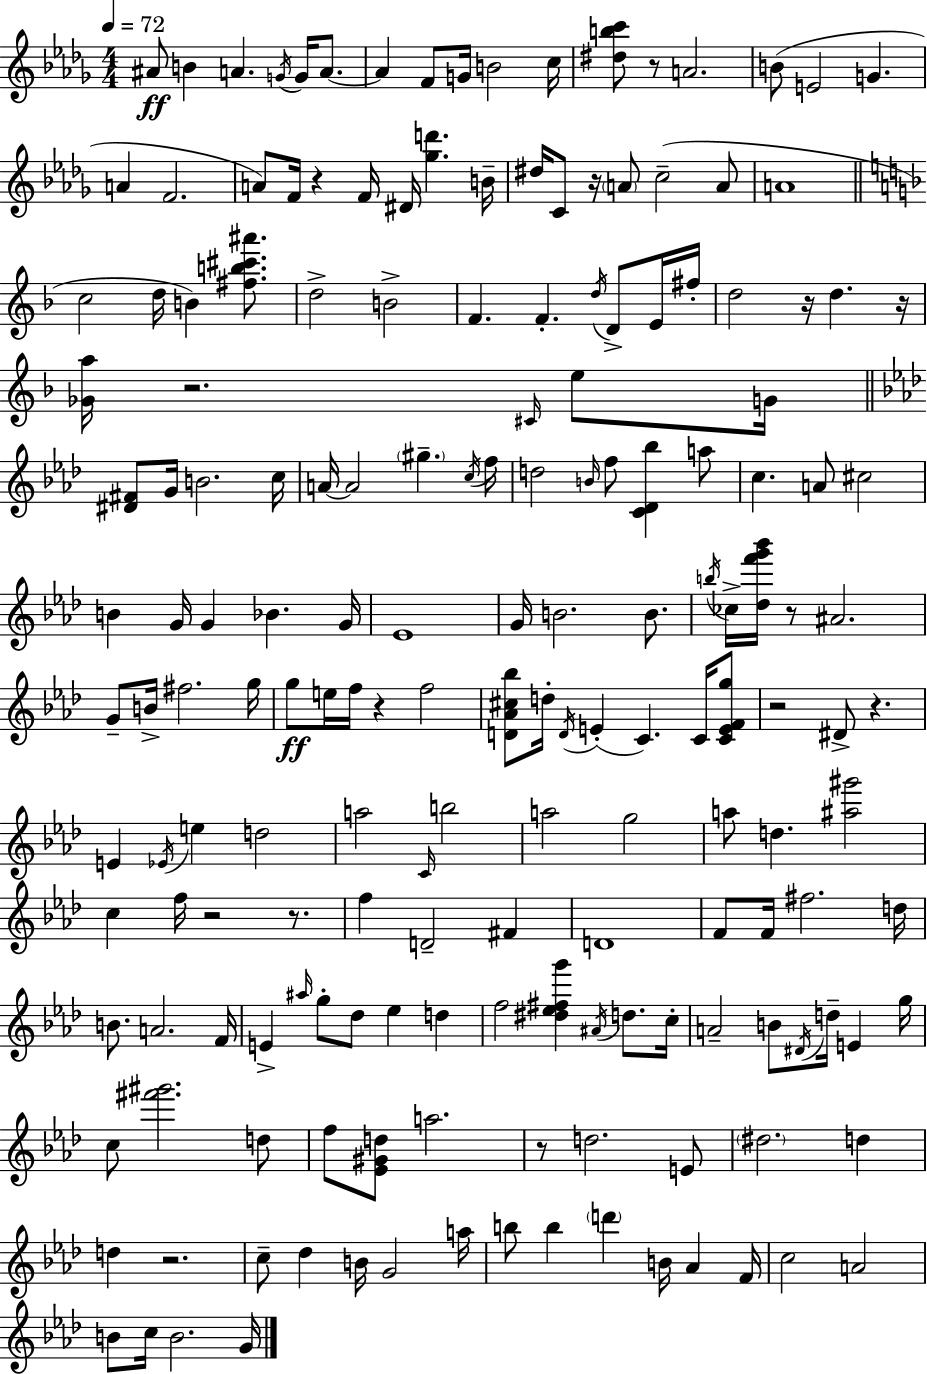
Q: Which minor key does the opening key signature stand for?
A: Bb minor